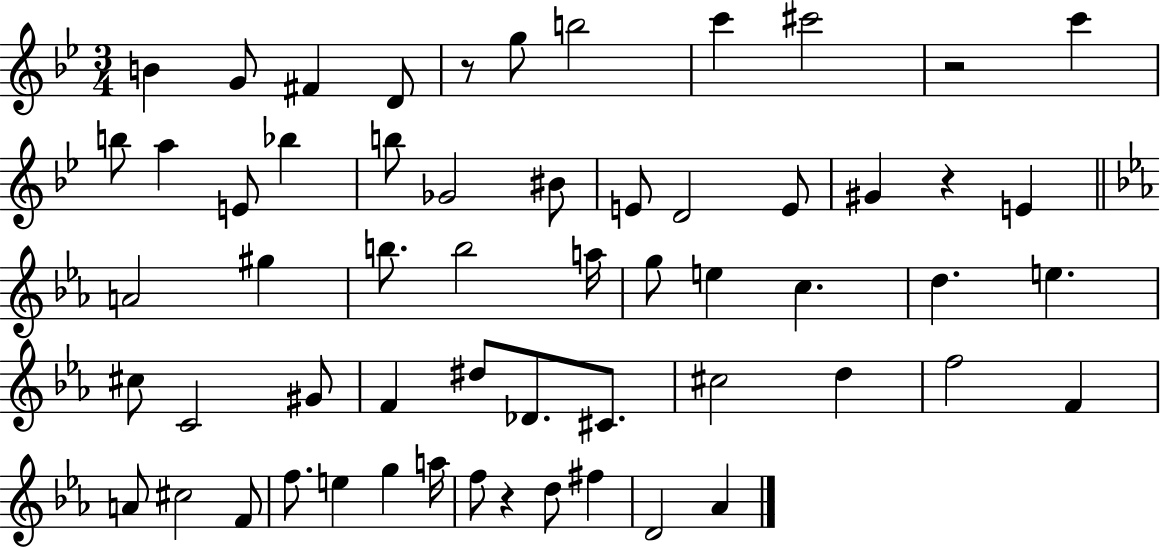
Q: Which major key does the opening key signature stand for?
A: Bb major